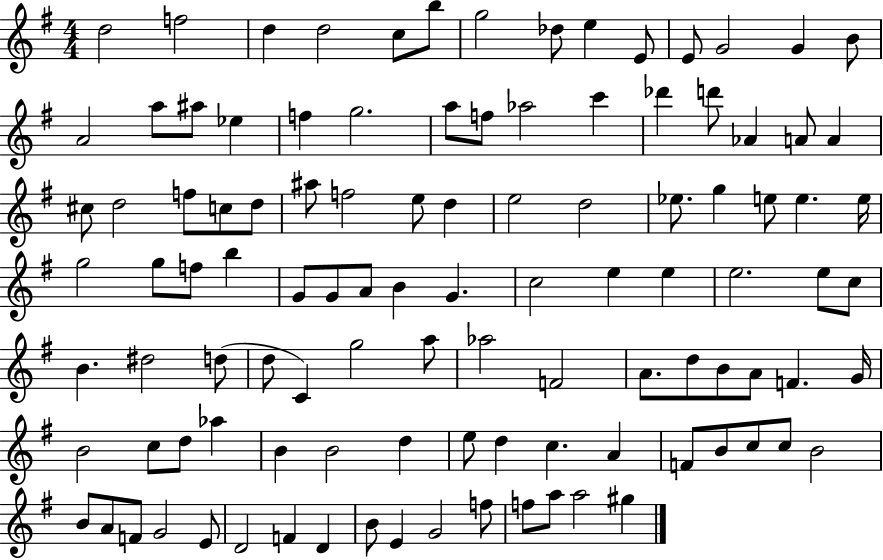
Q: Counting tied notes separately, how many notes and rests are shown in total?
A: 107